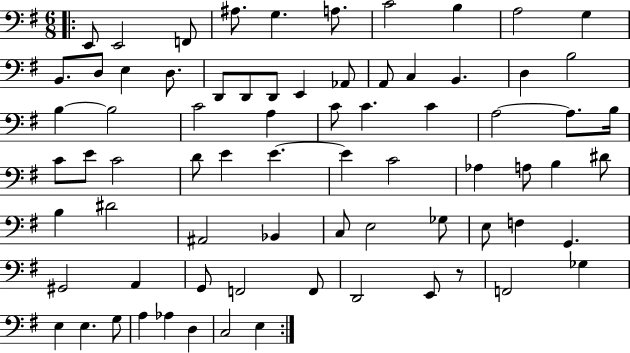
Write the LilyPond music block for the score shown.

{
  \clef bass
  \numericTimeSignature
  \time 6/8
  \key g \major
  \repeat volta 2 { \bar ".|:" e,8 e,2 f,8 | ais8. g4. a8. | c'2 b4 | a2 g4 | \break b,8. d8 e4 d8. | d,8 d,8 d,8 e,4 aes,8 | a,8 c4 b,4. | d4 b2 | \break b4~ b2 | c'2 a4 | c'8 c'4. c'4 | a2~ a8. b16 | \break c'8 e'8 c'2 | d'8 e'4 e'4.~ | e'4 c'2 | aes4 a8 b4 dis'8 | \break b4 dis'2 | ais,2 bes,4 | c8 e2 ges8 | e8 f4 g,4. | \break gis,2 a,4 | g,8 f,2 f,8 | d,2 e,8 r8 | f,2 ges4 | \break e4 e4. g8 | a4 aes4 d4 | c2 e4 | }
}